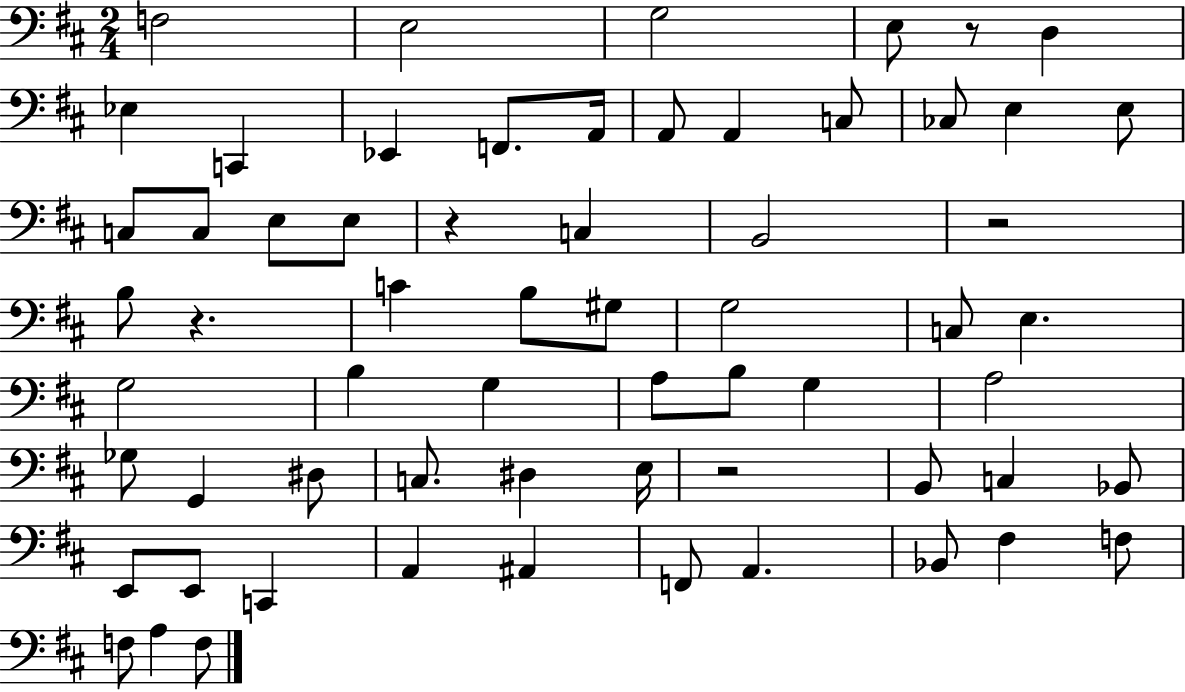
X:1
T:
M:2/4
L:1/8
K:D clef=bass
=F,4 | E,4 | G,4 | E, z D,2 |
_E,2 =C,,2 | _E,,2 =F,,3/2 A,,/2 | A,, A,,2 =C, | _C, E,2 E, |
=C, =C, E, E, | z2 =C,2 | B,,4 | z4 |
B, z3 | =C2 B, ^G, | G,4 | =C, E,3 |
G,4 | B,2 G,2 | A, B, G,2 | A,4 |
_G, =G,,2 ^D, | =C,3/2 ^D,2 E,/2 | z4 | B,, =C,2 _B,, |
E,, E,, =C,,2 | A,,2 ^A,,2 | =F,, A,,3 | _B,, F,2 =F, |
=F, A,2 =F, |]